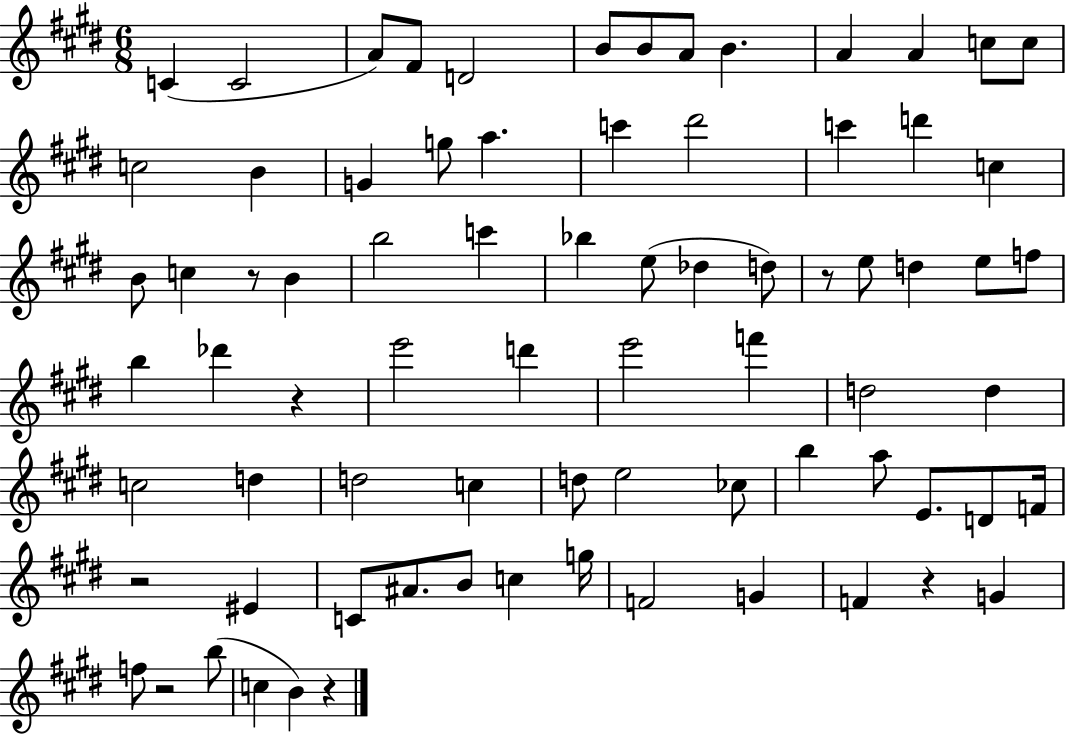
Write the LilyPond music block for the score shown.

{
  \clef treble
  \numericTimeSignature
  \time 6/8
  \key e \major
  c'4( c'2 | a'8) fis'8 d'2 | b'8 b'8 a'8 b'4. | a'4 a'4 c''8 c''8 | \break c''2 b'4 | g'4 g''8 a''4. | c'''4 dis'''2 | c'''4 d'''4 c''4 | \break b'8 c''4 r8 b'4 | b''2 c'''4 | bes''4 e''8( des''4 d''8) | r8 e''8 d''4 e''8 f''8 | \break b''4 des'''4 r4 | e'''2 d'''4 | e'''2 f'''4 | d''2 d''4 | \break c''2 d''4 | d''2 c''4 | d''8 e''2 ces''8 | b''4 a''8 e'8. d'8 f'16 | \break r2 eis'4 | c'8 ais'8. b'8 c''4 g''16 | f'2 g'4 | f'4 r4 g'4 | \break f''8 r2 b''8( | c''4 b'4) r4 | \bar "|."
}